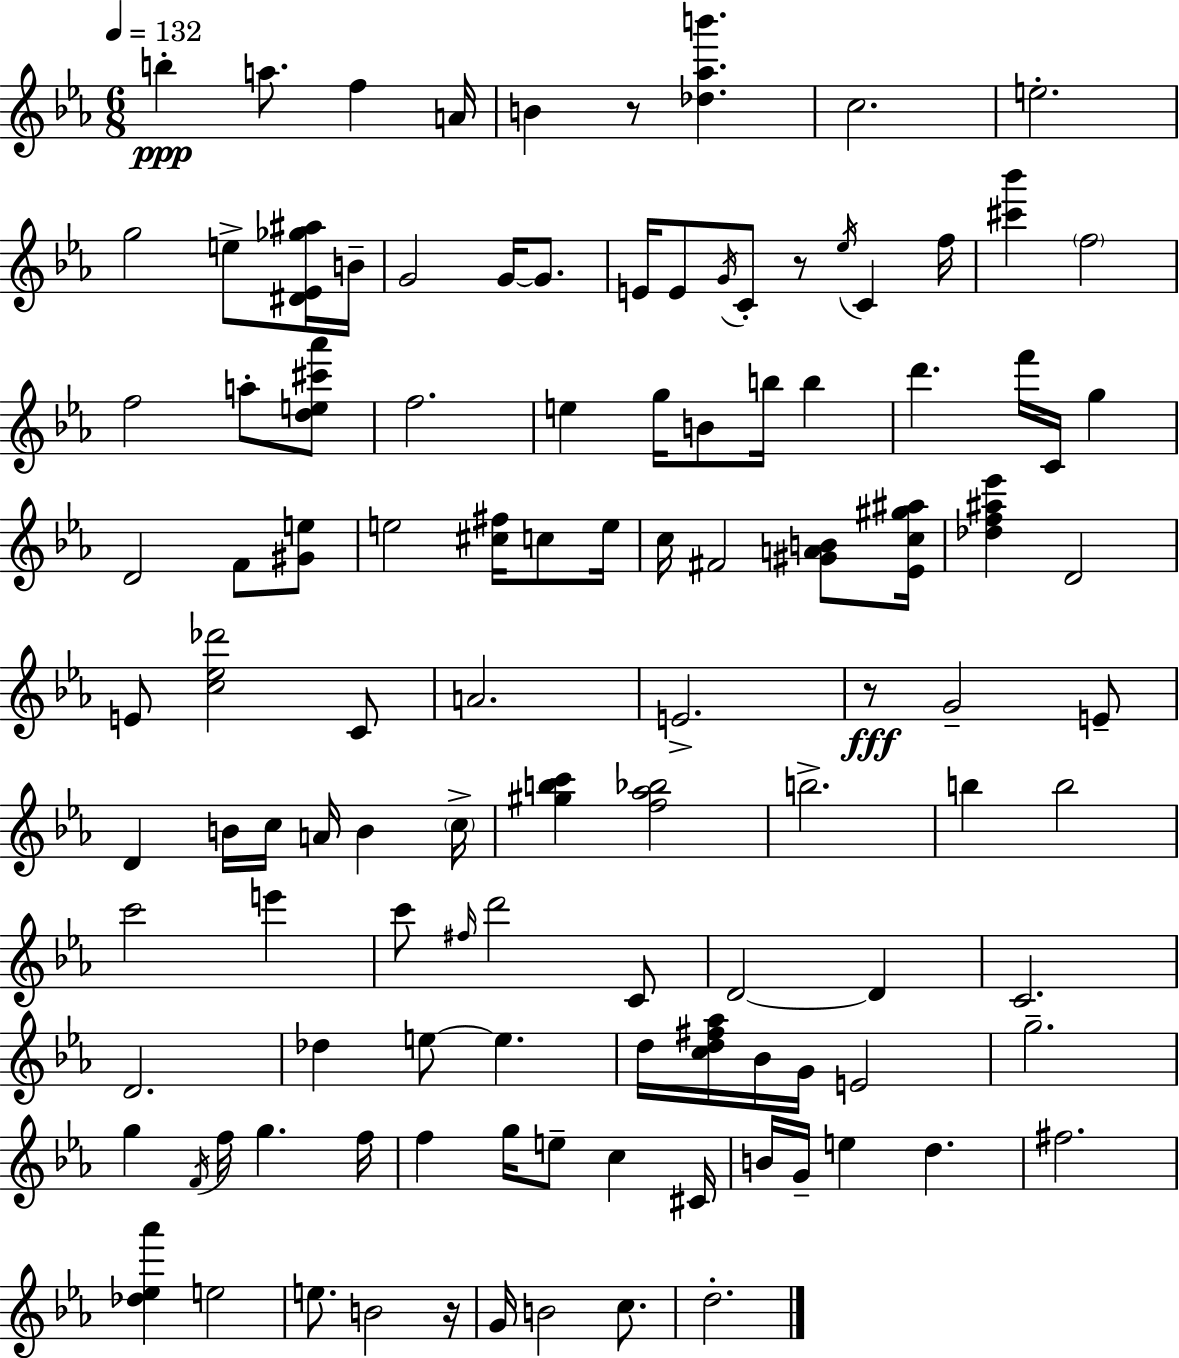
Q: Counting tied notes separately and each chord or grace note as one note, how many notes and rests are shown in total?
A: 114